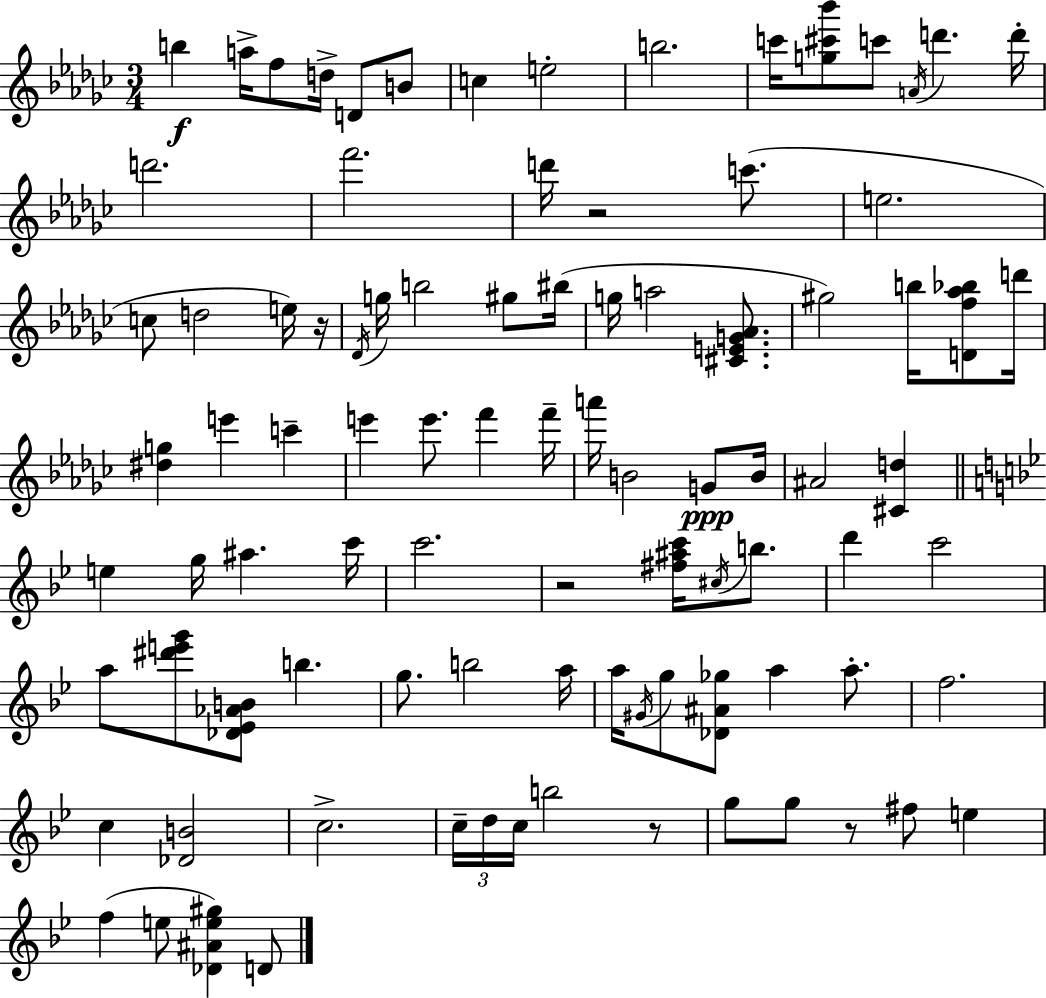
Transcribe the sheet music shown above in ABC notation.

X:1
T:
M:3/4
L:1/8
K:Ebm
!f!=b2 !accent!=a/2 f !accent!=d/2 =D =B | =c2 .=e4 | =b6 | =c'/2 [=g^c'b'] =c' {/=A/2} =d'3 .=d'/2 |
=d'6 | f'6 | =d'/2 z4 (=c'3/2 | =e6 |
=c =d4 =e/2) z/2 | {/D/2} =g/2 =b4 ^g (^b/2 | =g/2 =a4 [^C=E=G_A]3/2 | ^g4) =b/2 [=Dfa_b] =d'/2 |
[^d=g]2 =e'2 !tenuto!=c'2 | =e'2 =e'3/2 f'2 !tenuto!f'/2 | =a'/2 =B4 !ppp!=G =B/2 | ^A4 [^C=d]2 ||
K:Gm
=e2 g/2 ^a3 c'/2 | c'6 | z4 [^f^ac']/2 {/^c/2} =b3/2 | d'2 c'4 |
a [^d'=e'g'] [_D_E_A=B] =b3 | g3/2 =b4 a/2 | a/2 {/^G/2} =g [_D^A_g] =a2 .=a3/2 | f6 |
c2 [_D=B]4 | !accent!c6 | (3!tenuto!c/2 d/2 c/2 =b4 z | g g z ^f =e2 |
(f2 =e [_D^A=e^g]2) =D |]